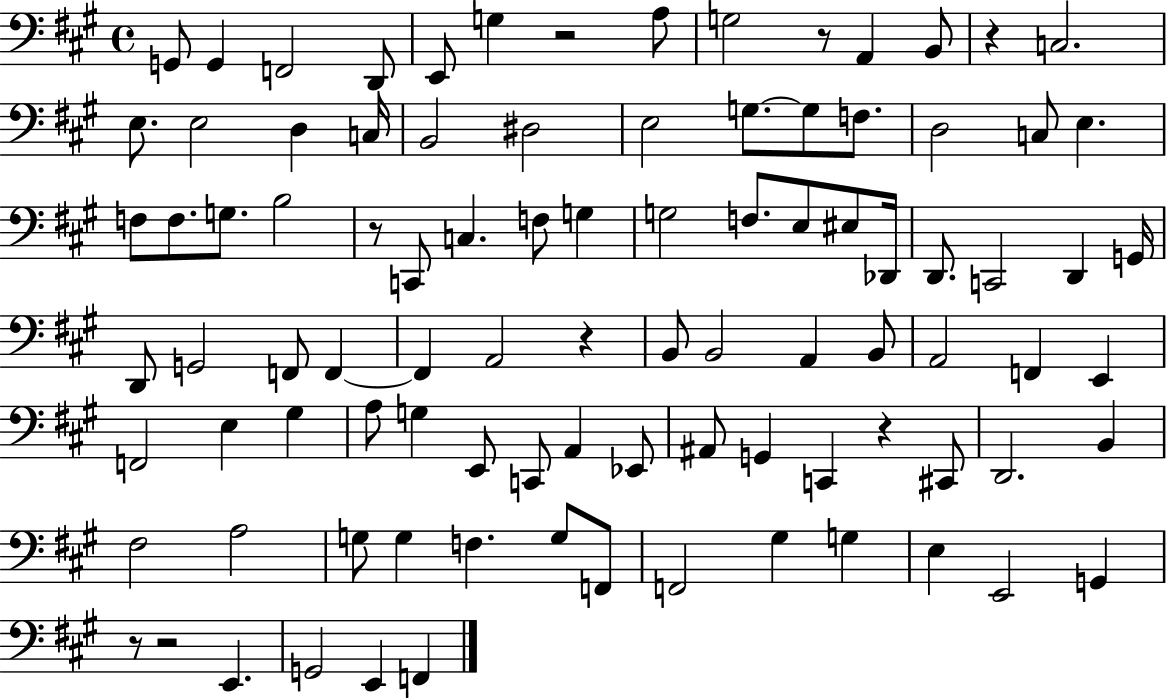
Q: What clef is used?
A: bass